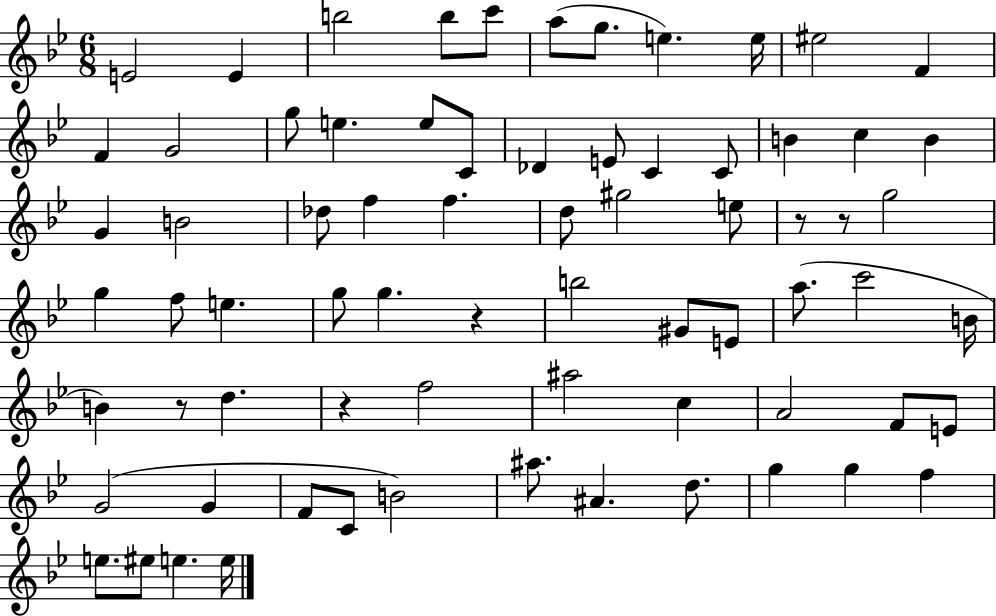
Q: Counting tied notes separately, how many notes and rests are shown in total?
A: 72